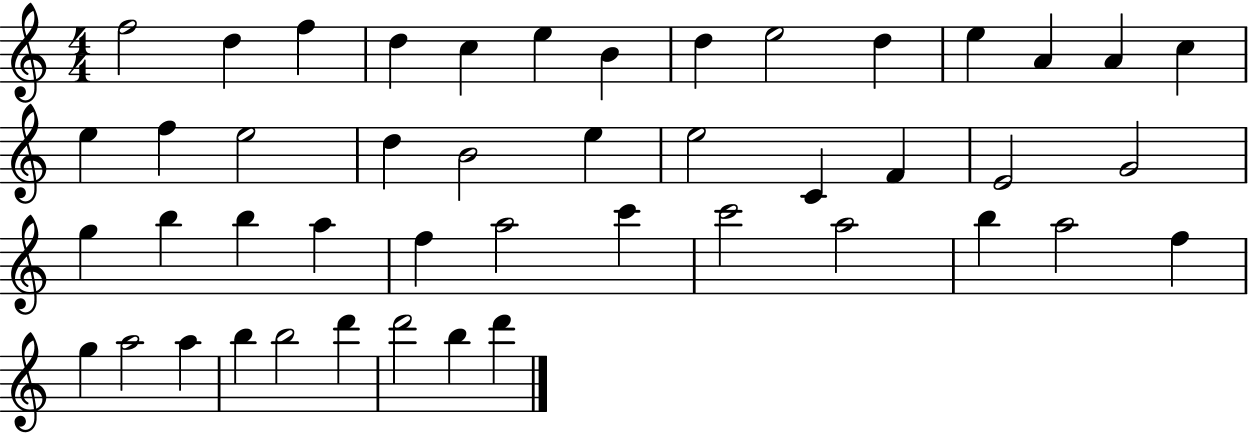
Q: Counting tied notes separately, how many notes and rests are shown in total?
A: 46